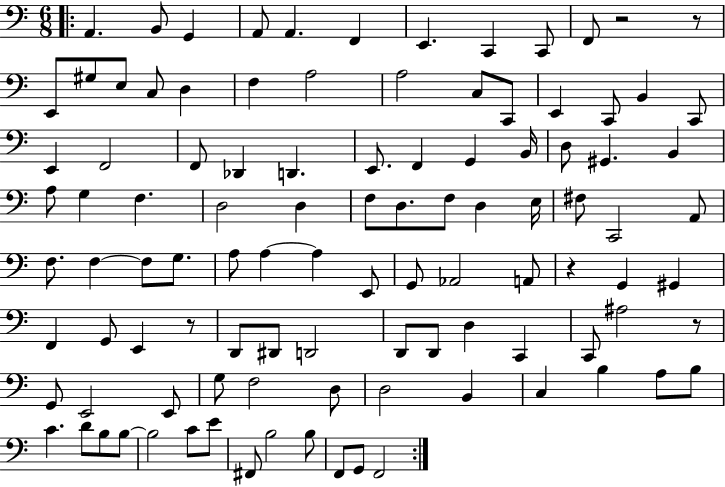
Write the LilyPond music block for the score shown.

{
  \clef bass
  \numericTimeSignature
  \time 6/8
  \key c \major
  \repeat volta 2 { \bar ".|:" a,4. b,8 g,4 | a,8 a,4. f,4 | e,4. c,4 c,8 | f,8 r2 r8 | \break e,8 gis8 e8 c8 d4 | f4 a2 | a2 c8 c,8 | e,4 c,8 b,4 c,8 | \break e,4 f,2 | f,8 des,4 d,4. | e,8. f,4 g,4 b,16 | d8 gis,4. b,4 | \break a8 g4 f4. | d2 d4 | f8 d8. f8 d4 e16 | fis8 c,2 a,8 | \break f8. f4~ f8 g8. | a8 a4~ a4 e,8 | g,8 aes,2 a,8 | r4 g,4 gis,4 | \break f,4 g,8 e,4 r8 | d,8 dis,8 d,2 | d,8 d,8 d4 c,4 | c,8 ais2 r8 | \break g,8 e,2 e,8 | g8 f2 d8 | d2 b,4 | c4 b4 a8 b8 | \break c'4. d'8 b8 b8~ | b2 c'8 e'8 | fis,8 b2 b8 | f,8 g,8 f,2 | \break }
}